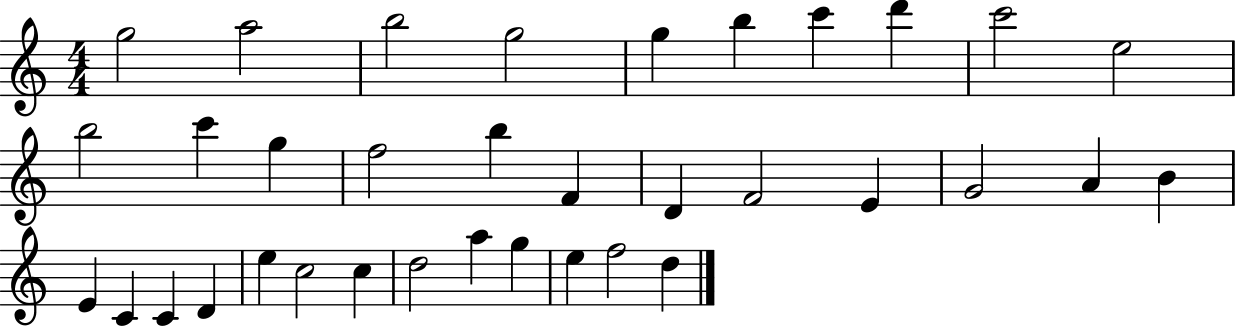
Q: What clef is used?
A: treble